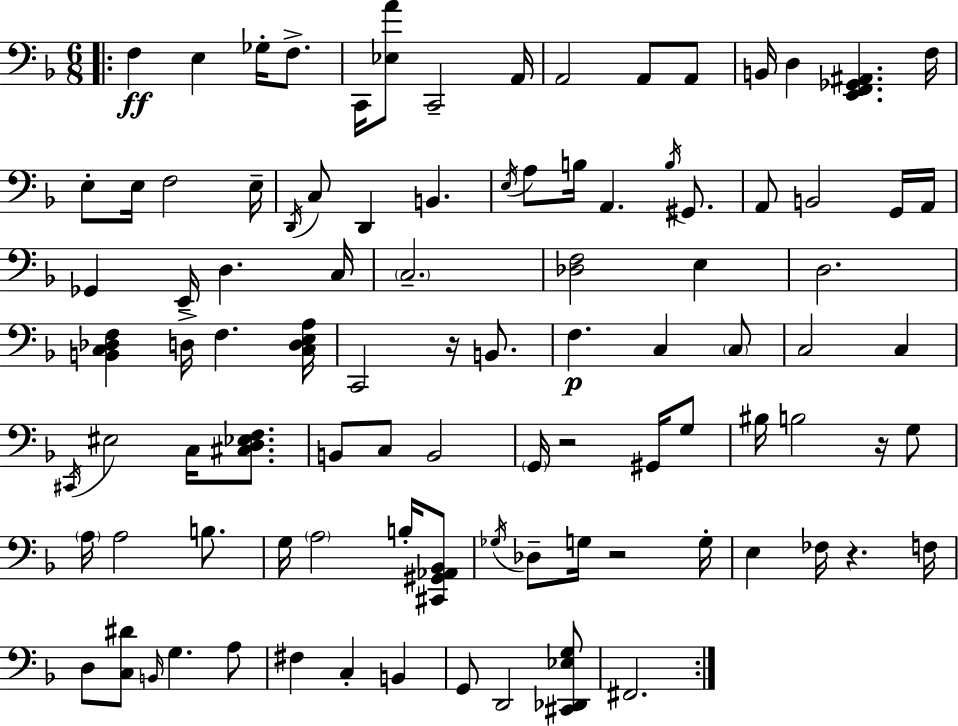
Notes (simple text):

F3/q E3/q Gb3/s F3/e. C2/s [Eb3,A4]/e C2/h A2/s A2/h A2/e A2/e B2/s D3/q [E2,F2,Gb2,A#2]/q. F3/s E3/e E3/s F3/h E3/s {D2/s} C3/e D2/q B2/q. {E3/s} A3/e B3/s A2/q. {B3/s} G#2/e. A2/e B2/h G2/s A2/s Gb2/q E2/s D3/q. C3/s C3/h. [Db3,F3]/h E3/q D3/h. [B2,C3,Db3,F3]/q D3/s F3/q. [C3,D3,E3,A3]/s C2/h R/s B2/e. F3/q. C3/q C3/e C3/h C3/q {C#2/s} E#3/h C3/s [C#3,D3,Eb3,F3]/e. B2/e C3/e B2/h G2/s R/h G#2/s G3/e B#3/s B3/h R/s G3/e A3/s A3/h B3/e. G3/s A3/h B3/s [C#2,G#2,Ab2,Bb2]/e {Gb3/s} Db3/e G3/s R/h G3/s E3/q Fb3/s R/q. F3/s D3/e [C3,D#4]/e {B2/s} G3/q. A3/e F#3/q C3/q B2/q G2/e D2/h [C#2,Db2,Eb3,G3]/e F#2/h.